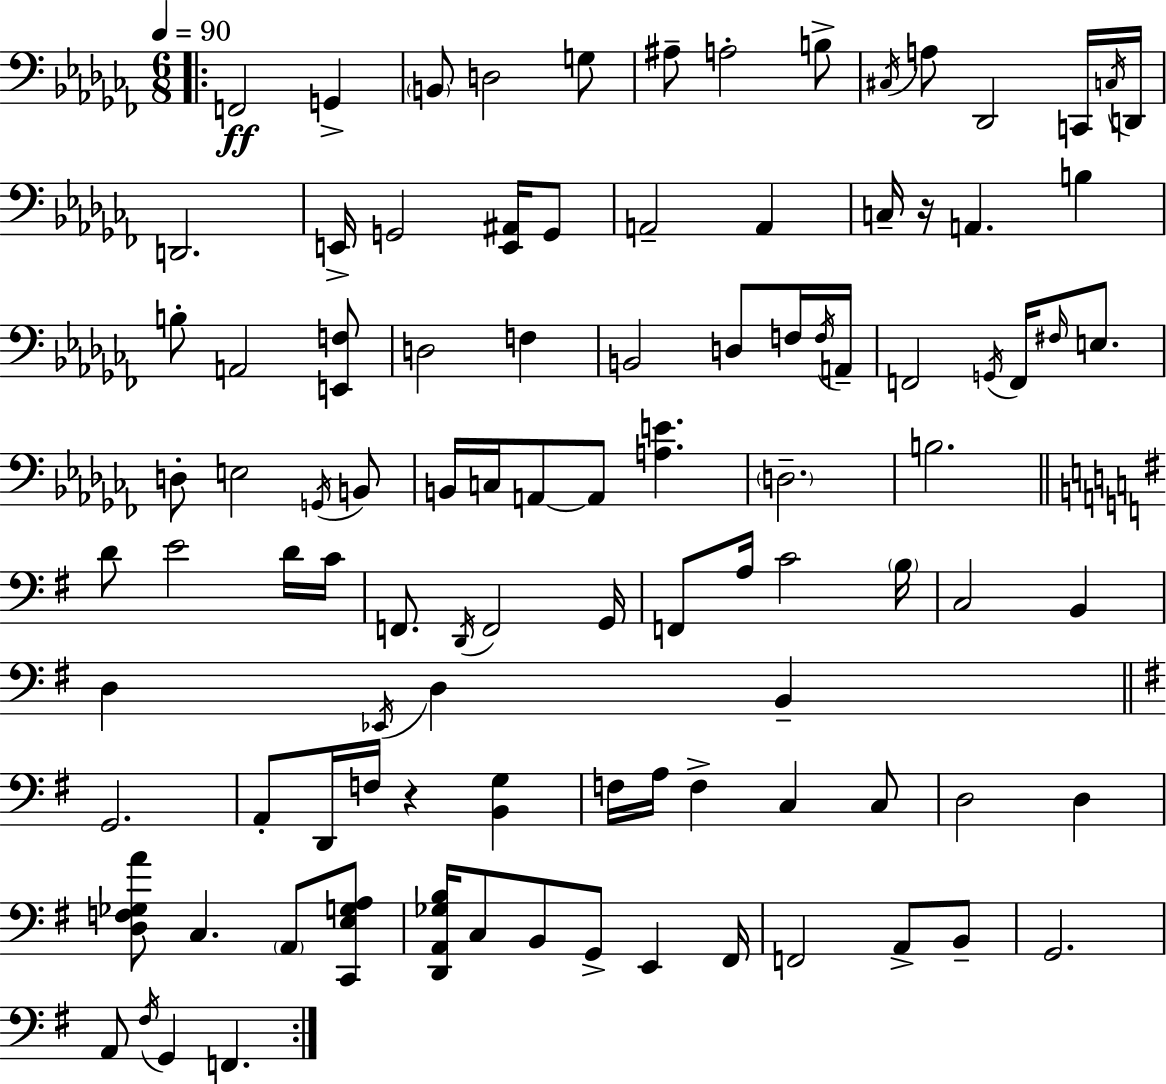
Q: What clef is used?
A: bass